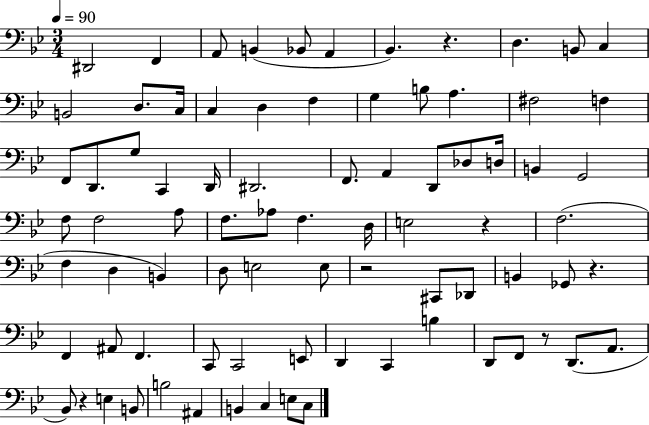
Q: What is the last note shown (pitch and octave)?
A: C3